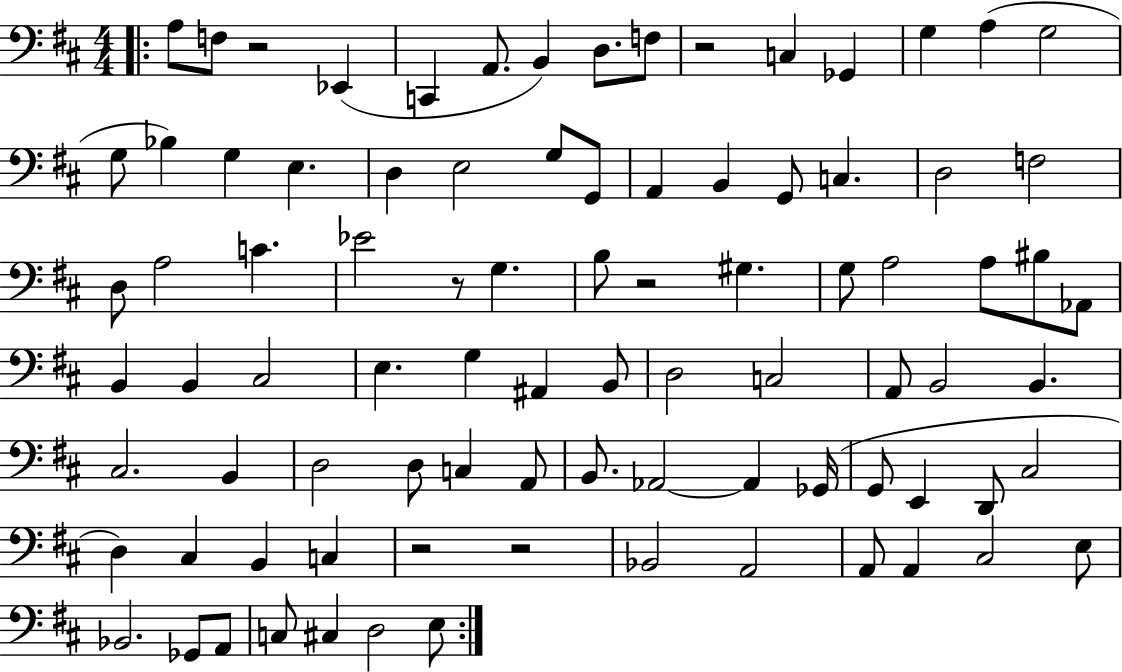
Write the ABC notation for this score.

X:1
T:
M:4/4
L:1/8
K:D clef=bass
|: A, =F, z4 (_E,,2 | =C,,2 A,,3/2 B,,2) D,3/2 =F, | z4 =C,2 _G,,2 | G,2 (A,2 G,4 |
G, _B,2) G,2 E,3 | D,2 E,4 G, G,, | A,,2 B,,2 G,, =C,3 | D,4 =F,4 |
D, A,4 =C3 | _E4 z G,3 | B, z4 ^G,3 | G, A,4 A, ^B, _A,, |
B,,2 B,,2 C,4 | E,3 G,2 ^A,,2 B,, | D,4 =C,4 | A,, B,,4 B,,3 |
C,6 B,,2 | D,4 D, =C,2 A,, | B,,3/2 _A,,4- _A,,2 (_G,,/2 | G,, E,,2 D,, C,4 |
D,2) C,2 B,,2 =C,2 | z4 z4 | _B,,4 A,,4 | A,, A,,2 C,4 E, |
_B,,6 _G,, A,, | =C, ^C,2 D,4 E, :|